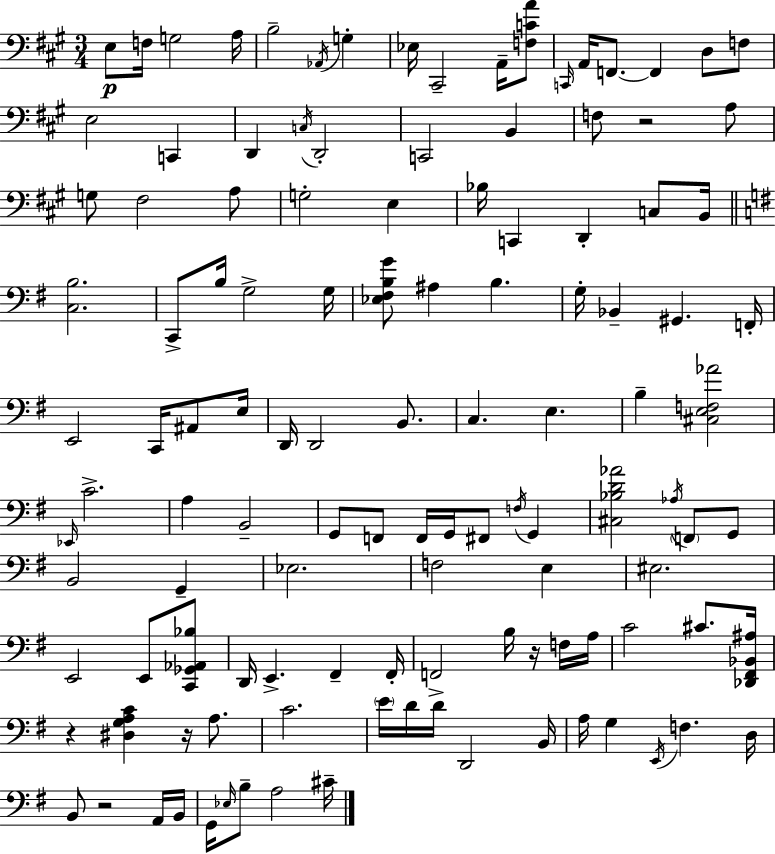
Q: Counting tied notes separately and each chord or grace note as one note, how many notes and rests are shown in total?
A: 120